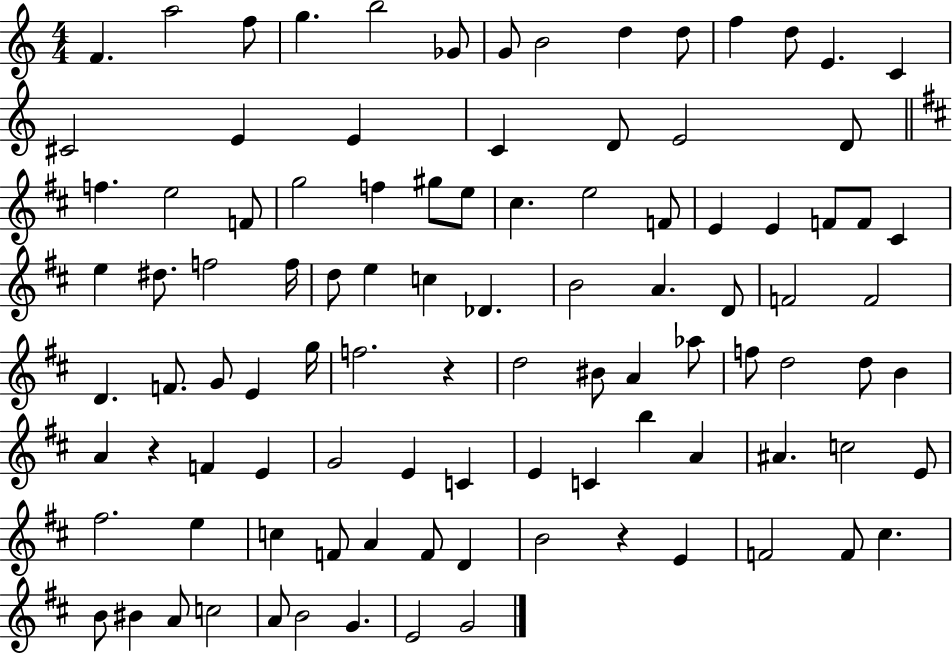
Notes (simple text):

F4/q. A5/h F5/e G5/q. B5/h Gb4/e G4/e B4/h D5/q D5/e F5/q D5/e E4/q. C4/q C#4/h E4/q E4/q C4/q D4/e E4/h D4/e F5/q. E5/h F4/e G5/h F5/q G#5/e E5/e C#5/q. E5/h F4/e E4/q E4/q F4/e F4/e C#4/q E5/q D#5/e. F5/h F5/s D5/e E5/q C5/q Db4/q. B4/h A4/q. D4/e F4/h F4/h D4/q. F4/e. G4/e E4/q G5/s F5/h. R/q D5/h B#4/e A4/q Ab5/e F5/e D5/h D5/e B4/q A4/q R/q F4/q E4/q G4/h E4/q C4/q E4/q C4/q B5/q A4/q A#4/q. C5/h E4/e F#5/h. E5/q C5/q F4/e A4/q F4/e D4/q B4/h R/q E4/q F4/h F4/e C#5/q. B4/e B#4/q A4/e C5/h A4/e B4/h G4/q. E4/h G4/h